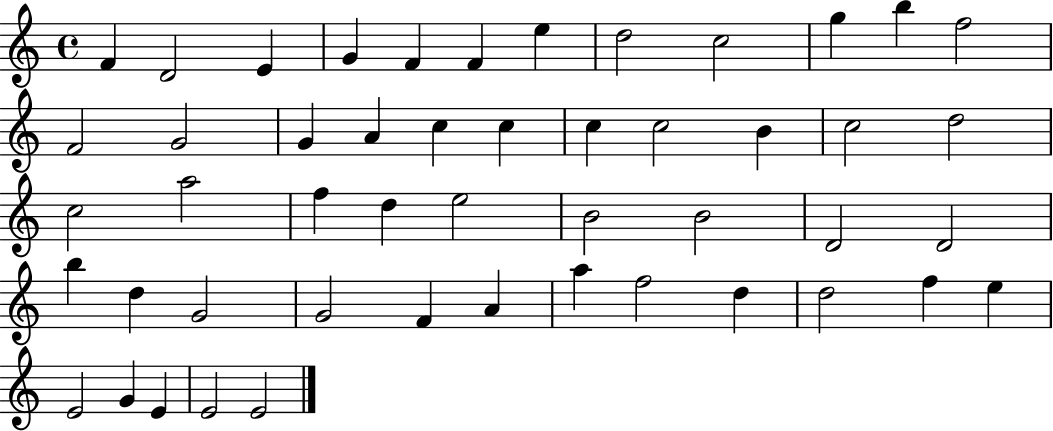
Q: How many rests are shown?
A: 0